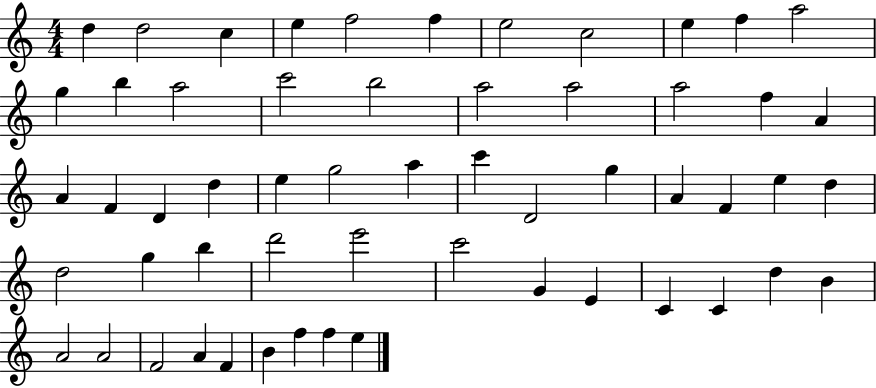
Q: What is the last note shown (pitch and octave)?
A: E5